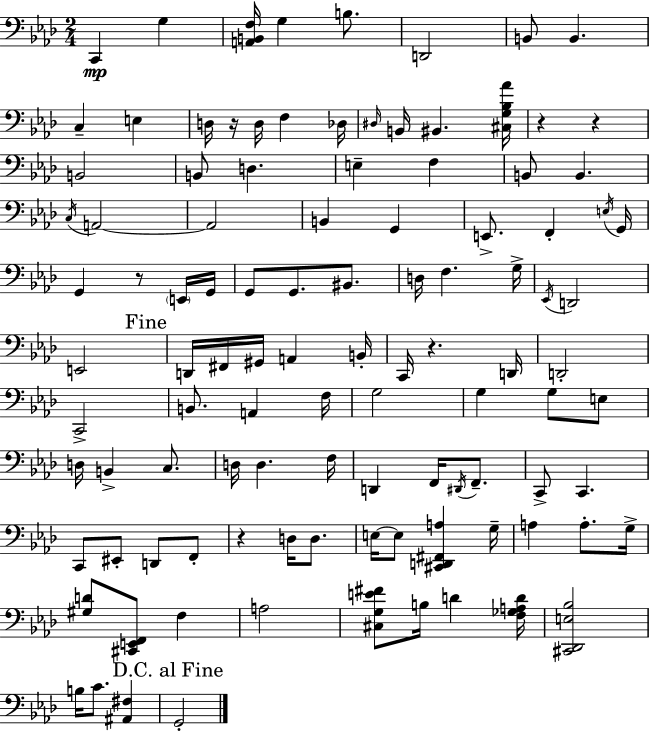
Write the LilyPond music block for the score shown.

{
  \clef bass
  \numericTimeSignature
  \time 2/4
  \key f \minor
  c,4\mp g4 | <a, b, f>16 g4 b8. | d,2 | b,8 b,4. | \break c4-- e4 | d16 r16 d16 f4 des16 | \grace { dis16 } b,16 bis,4. <cis g bes aes'>16 | r4 r4 | \break b,2 | b,8 d4. | e4-- f4 | b,8 b,4. | \break \acciaccatura { c16 } a,2~ | a,2 | b,4 g,4 | e,8.-> f,4-. \acciaccatura { e16 } g,16 | \break g,4 r8 \parenthesize e,16 g,16 | g,8 g,8. bis,8. | d16 f4. g16-> | \acciaccatura { ees,16 } d,2 | \break e,2 | \once \override Score.RehearsalMark.break-visibility = #begin-of-line-invisible \once \override Score.RehearsalMark.self-alignment-X = #RIGHT \mark "Fine" d,16 fis,16 gis,16 a,4 b,16-. | c,16 r4. d,16 | d,2-. | \break c,2-> | b,8. a,4 f16 | g2 | g4 g8 e8 | \break d16 b,4-> c8. | d16 d4. f16 | d,4 f,16 \acciaccatura { dis,16 } f,8.-- | c,8-> c,4. | \break c,8 eis,8-. d,8 f,8-. | r4 d16 d8. | e16~ e8 <cis, d, fis, a>4 g16-- | a4 a8.-. g16-> | \break <gis d'>8 <cis, e, f,>8 f4 | a2 | <cis g e' fis'>8 b16 d'4 <f ges a d'>16 | <cis, des, e bes>2 | \break b16 c'8. <ais, fis>4 | g,2-. | \once \override Score.RehearsalMark.break-visibility = #begin-of-line-invisible \once \override Score.RehearsalMark.self-alignment-X = #RIGHT \mark "D.C. al Fine" \bar "|."
}